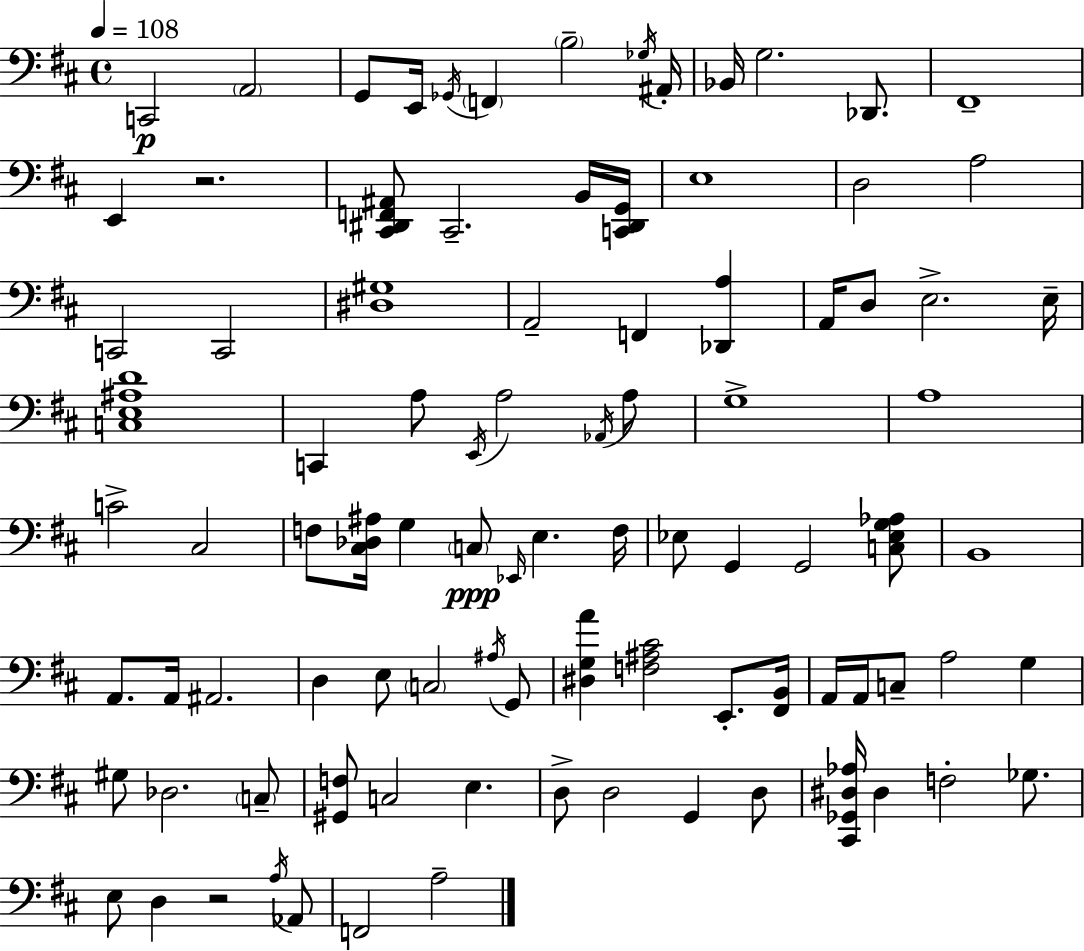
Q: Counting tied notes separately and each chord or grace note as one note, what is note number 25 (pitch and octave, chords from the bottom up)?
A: A2